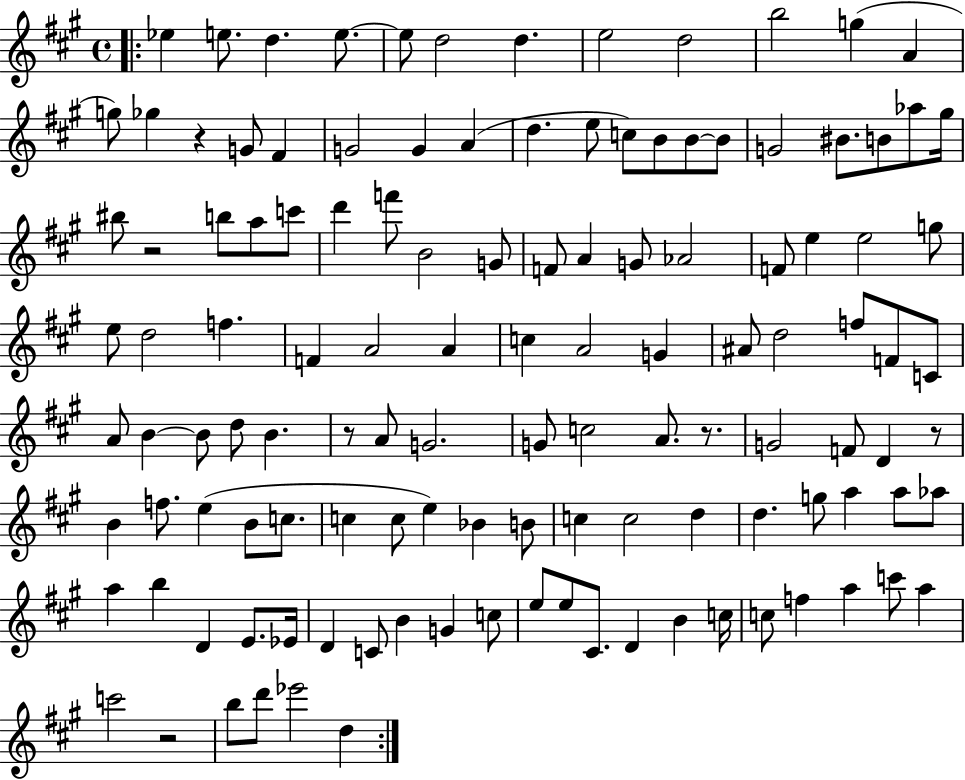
X:1
T:
M:C
L:1/8
K:A
|: _e2 =e3/2 d3 =e3/2- | e d4 d3 | e4 d4 | b4 (=g2 A2 |
=g) _g2 z2 =G F2 | =G4 =G2 (A2 | d3 e =c) B B- B | =G4 ^B3/2 =B _a ^g/2 |
^b z4 =b a =c' | d'2 =f' B4 =G | =F A2 =G _A4 | =F e2 e4 =g |
e d4 =f3 | =F2 A4 A2 | =c2 A4 =G2 | ^A d4 =f =F =C |
A B2- B d B3 | z A =G6 | =G =c4 A3/2 z3/2 | =G4 =F D2 z |
B2 =f3/2 (e2 B =c3/2 | =c2 =c e2) _B2 =B | =c2 =c4 d2 | d3 =g a2 a _a |
a2 b2 D2 E3/2 _E/2 | D2 =C B2 =G2 =c | e e C3/2 D2 B2 =c/2 | =c =f2 a2 =c' a2 |
=c'4 z4 | b d' _e'4 d2 :|